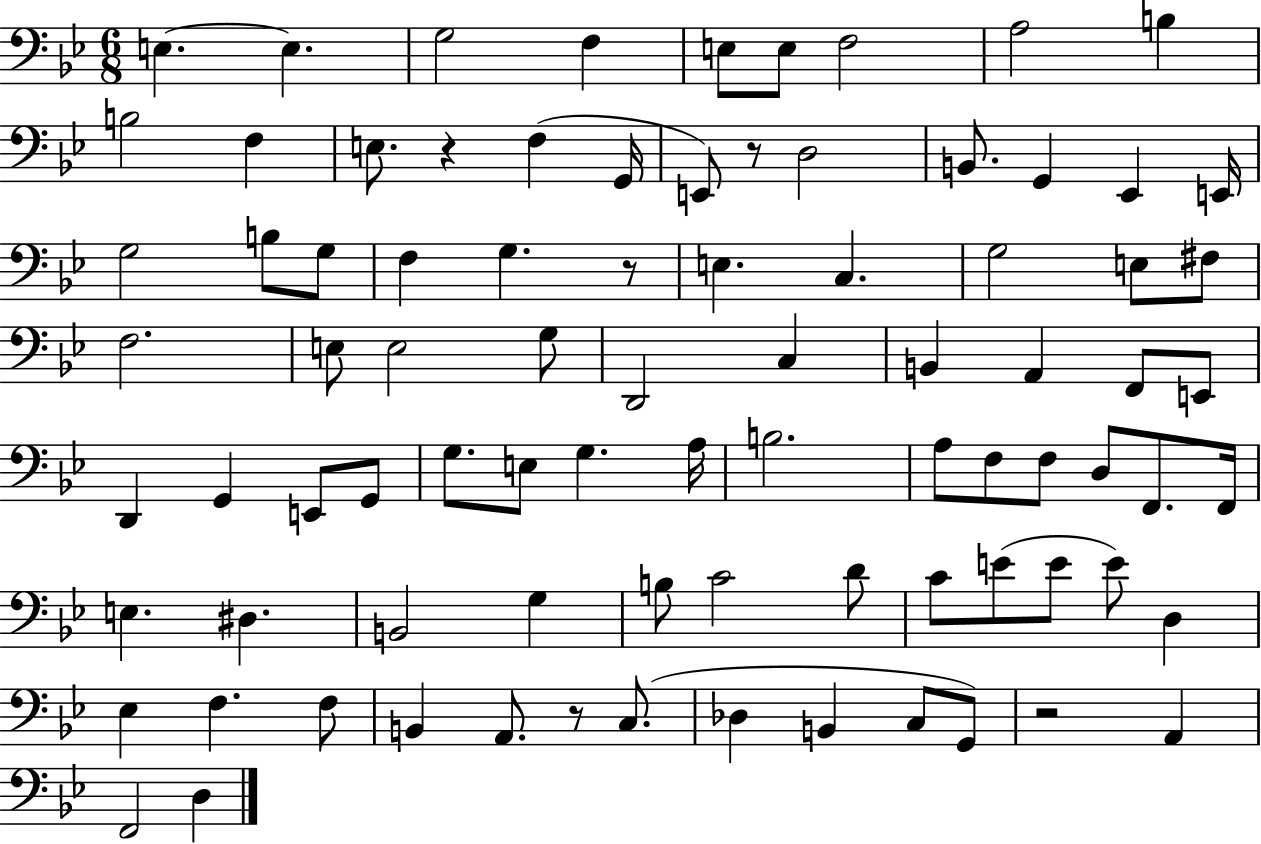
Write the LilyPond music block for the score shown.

{
  \clef bass
  \numericTimeSignature
  \time 6/8
  \key bes \major
  e4.~ e4. | g2 f4 | e8 e8 f2 | a2 b4 | \break b2 f4 | e8. r4 f4( g,16 | e,8) r8 d2 | b,8. g,4 ees,4 e,16 | \break g2 b8 g8 | f4 g4. r8 | e4. c4. | g2 e8 fis8 | \break f2. | e8 e2 g8 | d,2 c4 | b,4 a,4 f,8 e,8 | \break d,4 g,4 e,8 g,8 | g8. e8 g4. a16 | b2. | a8 f8 f8 d8 f,8. f,16 | \break e4. dis4. | b,2 g4 | b8 c'2 d'8 | c'8 e'8( e'8 e'8) d4 | \break ees4 f4. f8 | b,4 a,8. r8 c8.( | des4 b,4 c8 g,8) | r2 a,4 | \break f,2 d4 | \bar "|."
}